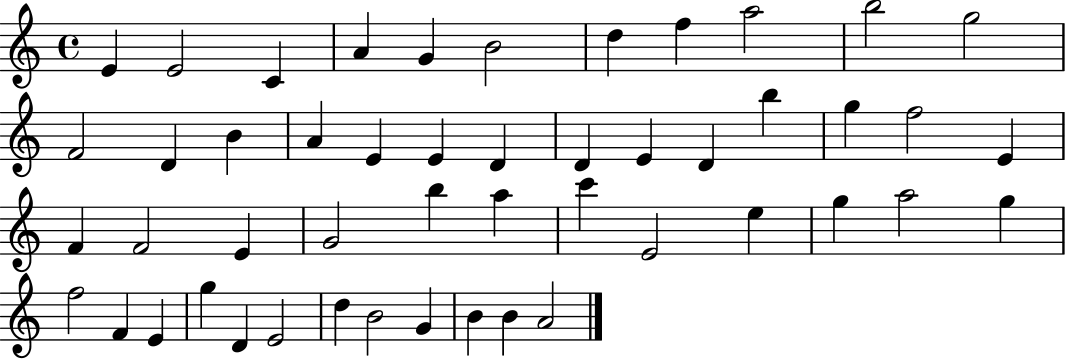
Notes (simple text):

E4/q E4/h C4/q A4/q G4/q B4/h D5/q F5/q A5/h B5/h G5/h F4/h D4/q B4/q A4/q E4/q E4/q D4/q D4/q E4/q D4/q B5/q G5/q F5/h E4/q F4/q F4/h E4/q G4/h B5/q A5/q C6/q E4/h E5/q G5/q A5/h G5/q F5/h F4/q E4/q G5/q D4/q E4/h D5/q B4/h G4/q B4/q B4/q A4/h